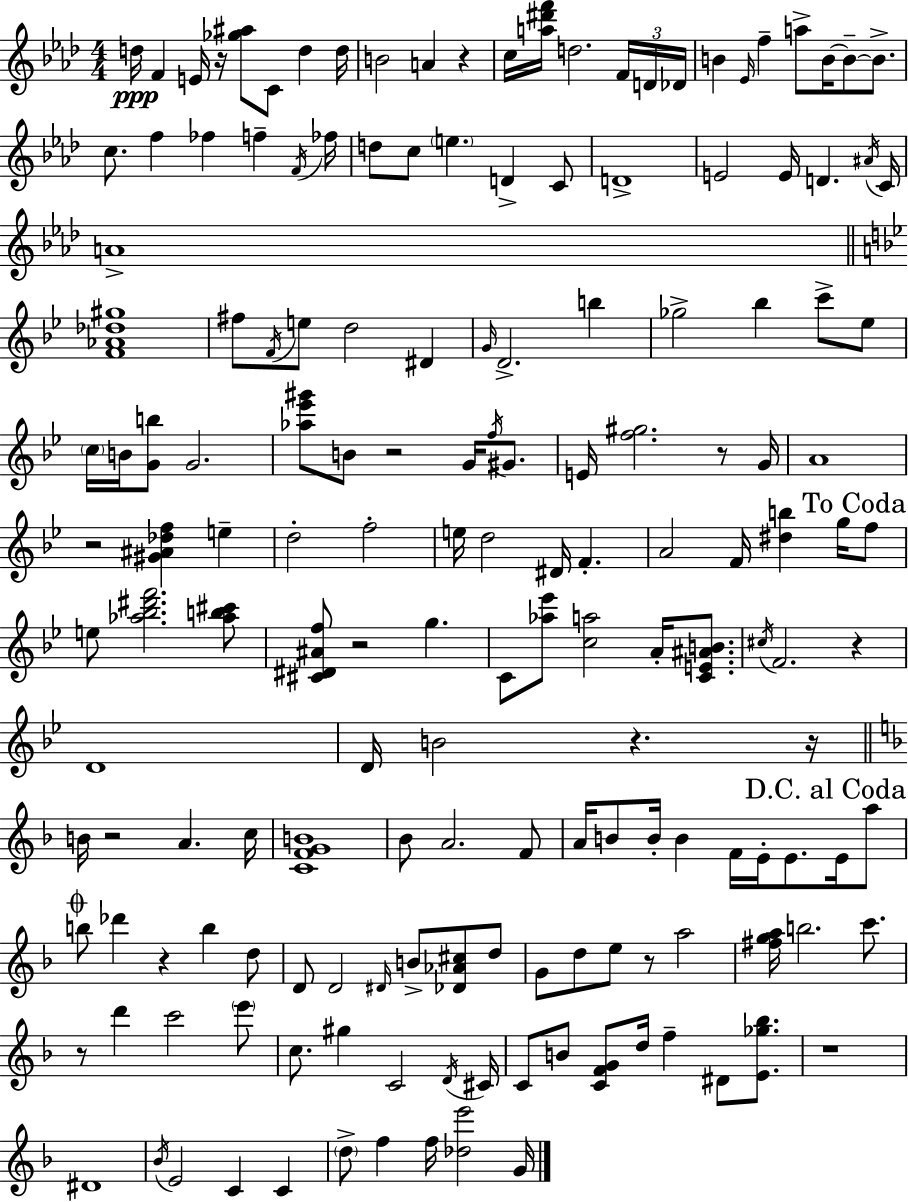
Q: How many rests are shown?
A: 14